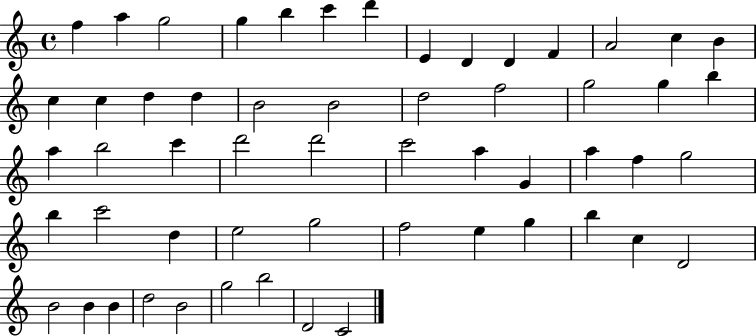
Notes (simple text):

F5/q A5/q G5/h G5/q B5/q C6/q D6/q E4/q D4/q D4/q F4/q A4/h C5/q B4/q C5/q C5/q D5/q D5/q B4/h B4/h D5/h F5/h G5/h G5/q B5/q A5/q B5/h C6/q D6/h D6/h C6/h A5/q G4/q A5/q F5/q G5/h B5/q C6/h D5/q E5/h G5/h F5/h E5/q G5/q B5/q C5/q D4/h B4/h B4/q B4/q D5/h B4/h G5/h B5/h D4/h C4/h